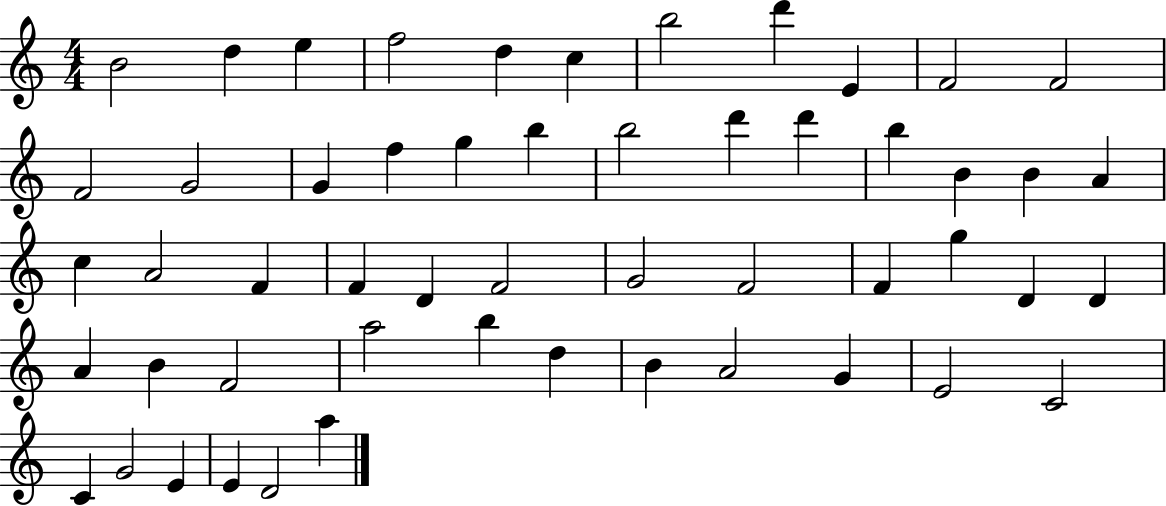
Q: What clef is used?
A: treble